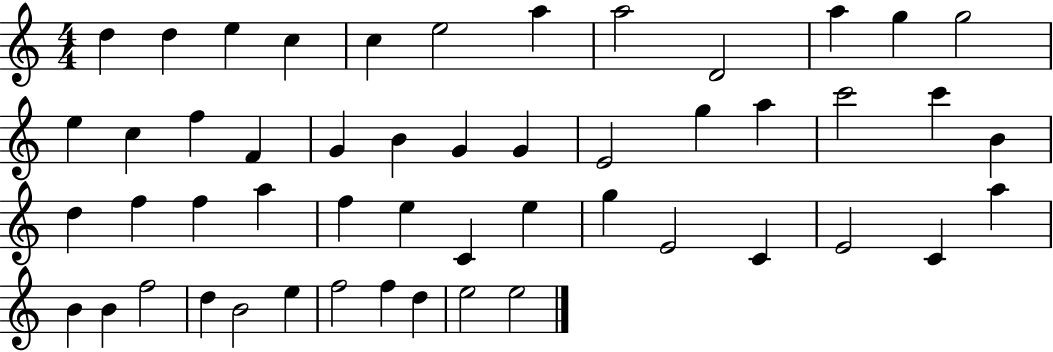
{
  \clef treble
  \numericTimeSignature
  \time 4/4
  \key c \major
  d''4 d''4 e''4 c''4 | c''4 e''2 a''4 | a''2 d'2 | a''4 g''4 g''2 | \break e''4 c''4 f''4 f'4 | g'4 b'4 g'4 g'4 | e'2 g''4 a''4 | c'''2 c'''4 b'4 | \break d''4 f''4 f''4 a''4 | f''4 e''4 c'4 e''4 | g''4 e'2 c'4 | e'2 c'4 a''4 | \break b'4 b'4 f''2 | d''4 b'2 e''4 | f''2 f''4 d''4 | e''2 e''2 | \break \bar "|."
}